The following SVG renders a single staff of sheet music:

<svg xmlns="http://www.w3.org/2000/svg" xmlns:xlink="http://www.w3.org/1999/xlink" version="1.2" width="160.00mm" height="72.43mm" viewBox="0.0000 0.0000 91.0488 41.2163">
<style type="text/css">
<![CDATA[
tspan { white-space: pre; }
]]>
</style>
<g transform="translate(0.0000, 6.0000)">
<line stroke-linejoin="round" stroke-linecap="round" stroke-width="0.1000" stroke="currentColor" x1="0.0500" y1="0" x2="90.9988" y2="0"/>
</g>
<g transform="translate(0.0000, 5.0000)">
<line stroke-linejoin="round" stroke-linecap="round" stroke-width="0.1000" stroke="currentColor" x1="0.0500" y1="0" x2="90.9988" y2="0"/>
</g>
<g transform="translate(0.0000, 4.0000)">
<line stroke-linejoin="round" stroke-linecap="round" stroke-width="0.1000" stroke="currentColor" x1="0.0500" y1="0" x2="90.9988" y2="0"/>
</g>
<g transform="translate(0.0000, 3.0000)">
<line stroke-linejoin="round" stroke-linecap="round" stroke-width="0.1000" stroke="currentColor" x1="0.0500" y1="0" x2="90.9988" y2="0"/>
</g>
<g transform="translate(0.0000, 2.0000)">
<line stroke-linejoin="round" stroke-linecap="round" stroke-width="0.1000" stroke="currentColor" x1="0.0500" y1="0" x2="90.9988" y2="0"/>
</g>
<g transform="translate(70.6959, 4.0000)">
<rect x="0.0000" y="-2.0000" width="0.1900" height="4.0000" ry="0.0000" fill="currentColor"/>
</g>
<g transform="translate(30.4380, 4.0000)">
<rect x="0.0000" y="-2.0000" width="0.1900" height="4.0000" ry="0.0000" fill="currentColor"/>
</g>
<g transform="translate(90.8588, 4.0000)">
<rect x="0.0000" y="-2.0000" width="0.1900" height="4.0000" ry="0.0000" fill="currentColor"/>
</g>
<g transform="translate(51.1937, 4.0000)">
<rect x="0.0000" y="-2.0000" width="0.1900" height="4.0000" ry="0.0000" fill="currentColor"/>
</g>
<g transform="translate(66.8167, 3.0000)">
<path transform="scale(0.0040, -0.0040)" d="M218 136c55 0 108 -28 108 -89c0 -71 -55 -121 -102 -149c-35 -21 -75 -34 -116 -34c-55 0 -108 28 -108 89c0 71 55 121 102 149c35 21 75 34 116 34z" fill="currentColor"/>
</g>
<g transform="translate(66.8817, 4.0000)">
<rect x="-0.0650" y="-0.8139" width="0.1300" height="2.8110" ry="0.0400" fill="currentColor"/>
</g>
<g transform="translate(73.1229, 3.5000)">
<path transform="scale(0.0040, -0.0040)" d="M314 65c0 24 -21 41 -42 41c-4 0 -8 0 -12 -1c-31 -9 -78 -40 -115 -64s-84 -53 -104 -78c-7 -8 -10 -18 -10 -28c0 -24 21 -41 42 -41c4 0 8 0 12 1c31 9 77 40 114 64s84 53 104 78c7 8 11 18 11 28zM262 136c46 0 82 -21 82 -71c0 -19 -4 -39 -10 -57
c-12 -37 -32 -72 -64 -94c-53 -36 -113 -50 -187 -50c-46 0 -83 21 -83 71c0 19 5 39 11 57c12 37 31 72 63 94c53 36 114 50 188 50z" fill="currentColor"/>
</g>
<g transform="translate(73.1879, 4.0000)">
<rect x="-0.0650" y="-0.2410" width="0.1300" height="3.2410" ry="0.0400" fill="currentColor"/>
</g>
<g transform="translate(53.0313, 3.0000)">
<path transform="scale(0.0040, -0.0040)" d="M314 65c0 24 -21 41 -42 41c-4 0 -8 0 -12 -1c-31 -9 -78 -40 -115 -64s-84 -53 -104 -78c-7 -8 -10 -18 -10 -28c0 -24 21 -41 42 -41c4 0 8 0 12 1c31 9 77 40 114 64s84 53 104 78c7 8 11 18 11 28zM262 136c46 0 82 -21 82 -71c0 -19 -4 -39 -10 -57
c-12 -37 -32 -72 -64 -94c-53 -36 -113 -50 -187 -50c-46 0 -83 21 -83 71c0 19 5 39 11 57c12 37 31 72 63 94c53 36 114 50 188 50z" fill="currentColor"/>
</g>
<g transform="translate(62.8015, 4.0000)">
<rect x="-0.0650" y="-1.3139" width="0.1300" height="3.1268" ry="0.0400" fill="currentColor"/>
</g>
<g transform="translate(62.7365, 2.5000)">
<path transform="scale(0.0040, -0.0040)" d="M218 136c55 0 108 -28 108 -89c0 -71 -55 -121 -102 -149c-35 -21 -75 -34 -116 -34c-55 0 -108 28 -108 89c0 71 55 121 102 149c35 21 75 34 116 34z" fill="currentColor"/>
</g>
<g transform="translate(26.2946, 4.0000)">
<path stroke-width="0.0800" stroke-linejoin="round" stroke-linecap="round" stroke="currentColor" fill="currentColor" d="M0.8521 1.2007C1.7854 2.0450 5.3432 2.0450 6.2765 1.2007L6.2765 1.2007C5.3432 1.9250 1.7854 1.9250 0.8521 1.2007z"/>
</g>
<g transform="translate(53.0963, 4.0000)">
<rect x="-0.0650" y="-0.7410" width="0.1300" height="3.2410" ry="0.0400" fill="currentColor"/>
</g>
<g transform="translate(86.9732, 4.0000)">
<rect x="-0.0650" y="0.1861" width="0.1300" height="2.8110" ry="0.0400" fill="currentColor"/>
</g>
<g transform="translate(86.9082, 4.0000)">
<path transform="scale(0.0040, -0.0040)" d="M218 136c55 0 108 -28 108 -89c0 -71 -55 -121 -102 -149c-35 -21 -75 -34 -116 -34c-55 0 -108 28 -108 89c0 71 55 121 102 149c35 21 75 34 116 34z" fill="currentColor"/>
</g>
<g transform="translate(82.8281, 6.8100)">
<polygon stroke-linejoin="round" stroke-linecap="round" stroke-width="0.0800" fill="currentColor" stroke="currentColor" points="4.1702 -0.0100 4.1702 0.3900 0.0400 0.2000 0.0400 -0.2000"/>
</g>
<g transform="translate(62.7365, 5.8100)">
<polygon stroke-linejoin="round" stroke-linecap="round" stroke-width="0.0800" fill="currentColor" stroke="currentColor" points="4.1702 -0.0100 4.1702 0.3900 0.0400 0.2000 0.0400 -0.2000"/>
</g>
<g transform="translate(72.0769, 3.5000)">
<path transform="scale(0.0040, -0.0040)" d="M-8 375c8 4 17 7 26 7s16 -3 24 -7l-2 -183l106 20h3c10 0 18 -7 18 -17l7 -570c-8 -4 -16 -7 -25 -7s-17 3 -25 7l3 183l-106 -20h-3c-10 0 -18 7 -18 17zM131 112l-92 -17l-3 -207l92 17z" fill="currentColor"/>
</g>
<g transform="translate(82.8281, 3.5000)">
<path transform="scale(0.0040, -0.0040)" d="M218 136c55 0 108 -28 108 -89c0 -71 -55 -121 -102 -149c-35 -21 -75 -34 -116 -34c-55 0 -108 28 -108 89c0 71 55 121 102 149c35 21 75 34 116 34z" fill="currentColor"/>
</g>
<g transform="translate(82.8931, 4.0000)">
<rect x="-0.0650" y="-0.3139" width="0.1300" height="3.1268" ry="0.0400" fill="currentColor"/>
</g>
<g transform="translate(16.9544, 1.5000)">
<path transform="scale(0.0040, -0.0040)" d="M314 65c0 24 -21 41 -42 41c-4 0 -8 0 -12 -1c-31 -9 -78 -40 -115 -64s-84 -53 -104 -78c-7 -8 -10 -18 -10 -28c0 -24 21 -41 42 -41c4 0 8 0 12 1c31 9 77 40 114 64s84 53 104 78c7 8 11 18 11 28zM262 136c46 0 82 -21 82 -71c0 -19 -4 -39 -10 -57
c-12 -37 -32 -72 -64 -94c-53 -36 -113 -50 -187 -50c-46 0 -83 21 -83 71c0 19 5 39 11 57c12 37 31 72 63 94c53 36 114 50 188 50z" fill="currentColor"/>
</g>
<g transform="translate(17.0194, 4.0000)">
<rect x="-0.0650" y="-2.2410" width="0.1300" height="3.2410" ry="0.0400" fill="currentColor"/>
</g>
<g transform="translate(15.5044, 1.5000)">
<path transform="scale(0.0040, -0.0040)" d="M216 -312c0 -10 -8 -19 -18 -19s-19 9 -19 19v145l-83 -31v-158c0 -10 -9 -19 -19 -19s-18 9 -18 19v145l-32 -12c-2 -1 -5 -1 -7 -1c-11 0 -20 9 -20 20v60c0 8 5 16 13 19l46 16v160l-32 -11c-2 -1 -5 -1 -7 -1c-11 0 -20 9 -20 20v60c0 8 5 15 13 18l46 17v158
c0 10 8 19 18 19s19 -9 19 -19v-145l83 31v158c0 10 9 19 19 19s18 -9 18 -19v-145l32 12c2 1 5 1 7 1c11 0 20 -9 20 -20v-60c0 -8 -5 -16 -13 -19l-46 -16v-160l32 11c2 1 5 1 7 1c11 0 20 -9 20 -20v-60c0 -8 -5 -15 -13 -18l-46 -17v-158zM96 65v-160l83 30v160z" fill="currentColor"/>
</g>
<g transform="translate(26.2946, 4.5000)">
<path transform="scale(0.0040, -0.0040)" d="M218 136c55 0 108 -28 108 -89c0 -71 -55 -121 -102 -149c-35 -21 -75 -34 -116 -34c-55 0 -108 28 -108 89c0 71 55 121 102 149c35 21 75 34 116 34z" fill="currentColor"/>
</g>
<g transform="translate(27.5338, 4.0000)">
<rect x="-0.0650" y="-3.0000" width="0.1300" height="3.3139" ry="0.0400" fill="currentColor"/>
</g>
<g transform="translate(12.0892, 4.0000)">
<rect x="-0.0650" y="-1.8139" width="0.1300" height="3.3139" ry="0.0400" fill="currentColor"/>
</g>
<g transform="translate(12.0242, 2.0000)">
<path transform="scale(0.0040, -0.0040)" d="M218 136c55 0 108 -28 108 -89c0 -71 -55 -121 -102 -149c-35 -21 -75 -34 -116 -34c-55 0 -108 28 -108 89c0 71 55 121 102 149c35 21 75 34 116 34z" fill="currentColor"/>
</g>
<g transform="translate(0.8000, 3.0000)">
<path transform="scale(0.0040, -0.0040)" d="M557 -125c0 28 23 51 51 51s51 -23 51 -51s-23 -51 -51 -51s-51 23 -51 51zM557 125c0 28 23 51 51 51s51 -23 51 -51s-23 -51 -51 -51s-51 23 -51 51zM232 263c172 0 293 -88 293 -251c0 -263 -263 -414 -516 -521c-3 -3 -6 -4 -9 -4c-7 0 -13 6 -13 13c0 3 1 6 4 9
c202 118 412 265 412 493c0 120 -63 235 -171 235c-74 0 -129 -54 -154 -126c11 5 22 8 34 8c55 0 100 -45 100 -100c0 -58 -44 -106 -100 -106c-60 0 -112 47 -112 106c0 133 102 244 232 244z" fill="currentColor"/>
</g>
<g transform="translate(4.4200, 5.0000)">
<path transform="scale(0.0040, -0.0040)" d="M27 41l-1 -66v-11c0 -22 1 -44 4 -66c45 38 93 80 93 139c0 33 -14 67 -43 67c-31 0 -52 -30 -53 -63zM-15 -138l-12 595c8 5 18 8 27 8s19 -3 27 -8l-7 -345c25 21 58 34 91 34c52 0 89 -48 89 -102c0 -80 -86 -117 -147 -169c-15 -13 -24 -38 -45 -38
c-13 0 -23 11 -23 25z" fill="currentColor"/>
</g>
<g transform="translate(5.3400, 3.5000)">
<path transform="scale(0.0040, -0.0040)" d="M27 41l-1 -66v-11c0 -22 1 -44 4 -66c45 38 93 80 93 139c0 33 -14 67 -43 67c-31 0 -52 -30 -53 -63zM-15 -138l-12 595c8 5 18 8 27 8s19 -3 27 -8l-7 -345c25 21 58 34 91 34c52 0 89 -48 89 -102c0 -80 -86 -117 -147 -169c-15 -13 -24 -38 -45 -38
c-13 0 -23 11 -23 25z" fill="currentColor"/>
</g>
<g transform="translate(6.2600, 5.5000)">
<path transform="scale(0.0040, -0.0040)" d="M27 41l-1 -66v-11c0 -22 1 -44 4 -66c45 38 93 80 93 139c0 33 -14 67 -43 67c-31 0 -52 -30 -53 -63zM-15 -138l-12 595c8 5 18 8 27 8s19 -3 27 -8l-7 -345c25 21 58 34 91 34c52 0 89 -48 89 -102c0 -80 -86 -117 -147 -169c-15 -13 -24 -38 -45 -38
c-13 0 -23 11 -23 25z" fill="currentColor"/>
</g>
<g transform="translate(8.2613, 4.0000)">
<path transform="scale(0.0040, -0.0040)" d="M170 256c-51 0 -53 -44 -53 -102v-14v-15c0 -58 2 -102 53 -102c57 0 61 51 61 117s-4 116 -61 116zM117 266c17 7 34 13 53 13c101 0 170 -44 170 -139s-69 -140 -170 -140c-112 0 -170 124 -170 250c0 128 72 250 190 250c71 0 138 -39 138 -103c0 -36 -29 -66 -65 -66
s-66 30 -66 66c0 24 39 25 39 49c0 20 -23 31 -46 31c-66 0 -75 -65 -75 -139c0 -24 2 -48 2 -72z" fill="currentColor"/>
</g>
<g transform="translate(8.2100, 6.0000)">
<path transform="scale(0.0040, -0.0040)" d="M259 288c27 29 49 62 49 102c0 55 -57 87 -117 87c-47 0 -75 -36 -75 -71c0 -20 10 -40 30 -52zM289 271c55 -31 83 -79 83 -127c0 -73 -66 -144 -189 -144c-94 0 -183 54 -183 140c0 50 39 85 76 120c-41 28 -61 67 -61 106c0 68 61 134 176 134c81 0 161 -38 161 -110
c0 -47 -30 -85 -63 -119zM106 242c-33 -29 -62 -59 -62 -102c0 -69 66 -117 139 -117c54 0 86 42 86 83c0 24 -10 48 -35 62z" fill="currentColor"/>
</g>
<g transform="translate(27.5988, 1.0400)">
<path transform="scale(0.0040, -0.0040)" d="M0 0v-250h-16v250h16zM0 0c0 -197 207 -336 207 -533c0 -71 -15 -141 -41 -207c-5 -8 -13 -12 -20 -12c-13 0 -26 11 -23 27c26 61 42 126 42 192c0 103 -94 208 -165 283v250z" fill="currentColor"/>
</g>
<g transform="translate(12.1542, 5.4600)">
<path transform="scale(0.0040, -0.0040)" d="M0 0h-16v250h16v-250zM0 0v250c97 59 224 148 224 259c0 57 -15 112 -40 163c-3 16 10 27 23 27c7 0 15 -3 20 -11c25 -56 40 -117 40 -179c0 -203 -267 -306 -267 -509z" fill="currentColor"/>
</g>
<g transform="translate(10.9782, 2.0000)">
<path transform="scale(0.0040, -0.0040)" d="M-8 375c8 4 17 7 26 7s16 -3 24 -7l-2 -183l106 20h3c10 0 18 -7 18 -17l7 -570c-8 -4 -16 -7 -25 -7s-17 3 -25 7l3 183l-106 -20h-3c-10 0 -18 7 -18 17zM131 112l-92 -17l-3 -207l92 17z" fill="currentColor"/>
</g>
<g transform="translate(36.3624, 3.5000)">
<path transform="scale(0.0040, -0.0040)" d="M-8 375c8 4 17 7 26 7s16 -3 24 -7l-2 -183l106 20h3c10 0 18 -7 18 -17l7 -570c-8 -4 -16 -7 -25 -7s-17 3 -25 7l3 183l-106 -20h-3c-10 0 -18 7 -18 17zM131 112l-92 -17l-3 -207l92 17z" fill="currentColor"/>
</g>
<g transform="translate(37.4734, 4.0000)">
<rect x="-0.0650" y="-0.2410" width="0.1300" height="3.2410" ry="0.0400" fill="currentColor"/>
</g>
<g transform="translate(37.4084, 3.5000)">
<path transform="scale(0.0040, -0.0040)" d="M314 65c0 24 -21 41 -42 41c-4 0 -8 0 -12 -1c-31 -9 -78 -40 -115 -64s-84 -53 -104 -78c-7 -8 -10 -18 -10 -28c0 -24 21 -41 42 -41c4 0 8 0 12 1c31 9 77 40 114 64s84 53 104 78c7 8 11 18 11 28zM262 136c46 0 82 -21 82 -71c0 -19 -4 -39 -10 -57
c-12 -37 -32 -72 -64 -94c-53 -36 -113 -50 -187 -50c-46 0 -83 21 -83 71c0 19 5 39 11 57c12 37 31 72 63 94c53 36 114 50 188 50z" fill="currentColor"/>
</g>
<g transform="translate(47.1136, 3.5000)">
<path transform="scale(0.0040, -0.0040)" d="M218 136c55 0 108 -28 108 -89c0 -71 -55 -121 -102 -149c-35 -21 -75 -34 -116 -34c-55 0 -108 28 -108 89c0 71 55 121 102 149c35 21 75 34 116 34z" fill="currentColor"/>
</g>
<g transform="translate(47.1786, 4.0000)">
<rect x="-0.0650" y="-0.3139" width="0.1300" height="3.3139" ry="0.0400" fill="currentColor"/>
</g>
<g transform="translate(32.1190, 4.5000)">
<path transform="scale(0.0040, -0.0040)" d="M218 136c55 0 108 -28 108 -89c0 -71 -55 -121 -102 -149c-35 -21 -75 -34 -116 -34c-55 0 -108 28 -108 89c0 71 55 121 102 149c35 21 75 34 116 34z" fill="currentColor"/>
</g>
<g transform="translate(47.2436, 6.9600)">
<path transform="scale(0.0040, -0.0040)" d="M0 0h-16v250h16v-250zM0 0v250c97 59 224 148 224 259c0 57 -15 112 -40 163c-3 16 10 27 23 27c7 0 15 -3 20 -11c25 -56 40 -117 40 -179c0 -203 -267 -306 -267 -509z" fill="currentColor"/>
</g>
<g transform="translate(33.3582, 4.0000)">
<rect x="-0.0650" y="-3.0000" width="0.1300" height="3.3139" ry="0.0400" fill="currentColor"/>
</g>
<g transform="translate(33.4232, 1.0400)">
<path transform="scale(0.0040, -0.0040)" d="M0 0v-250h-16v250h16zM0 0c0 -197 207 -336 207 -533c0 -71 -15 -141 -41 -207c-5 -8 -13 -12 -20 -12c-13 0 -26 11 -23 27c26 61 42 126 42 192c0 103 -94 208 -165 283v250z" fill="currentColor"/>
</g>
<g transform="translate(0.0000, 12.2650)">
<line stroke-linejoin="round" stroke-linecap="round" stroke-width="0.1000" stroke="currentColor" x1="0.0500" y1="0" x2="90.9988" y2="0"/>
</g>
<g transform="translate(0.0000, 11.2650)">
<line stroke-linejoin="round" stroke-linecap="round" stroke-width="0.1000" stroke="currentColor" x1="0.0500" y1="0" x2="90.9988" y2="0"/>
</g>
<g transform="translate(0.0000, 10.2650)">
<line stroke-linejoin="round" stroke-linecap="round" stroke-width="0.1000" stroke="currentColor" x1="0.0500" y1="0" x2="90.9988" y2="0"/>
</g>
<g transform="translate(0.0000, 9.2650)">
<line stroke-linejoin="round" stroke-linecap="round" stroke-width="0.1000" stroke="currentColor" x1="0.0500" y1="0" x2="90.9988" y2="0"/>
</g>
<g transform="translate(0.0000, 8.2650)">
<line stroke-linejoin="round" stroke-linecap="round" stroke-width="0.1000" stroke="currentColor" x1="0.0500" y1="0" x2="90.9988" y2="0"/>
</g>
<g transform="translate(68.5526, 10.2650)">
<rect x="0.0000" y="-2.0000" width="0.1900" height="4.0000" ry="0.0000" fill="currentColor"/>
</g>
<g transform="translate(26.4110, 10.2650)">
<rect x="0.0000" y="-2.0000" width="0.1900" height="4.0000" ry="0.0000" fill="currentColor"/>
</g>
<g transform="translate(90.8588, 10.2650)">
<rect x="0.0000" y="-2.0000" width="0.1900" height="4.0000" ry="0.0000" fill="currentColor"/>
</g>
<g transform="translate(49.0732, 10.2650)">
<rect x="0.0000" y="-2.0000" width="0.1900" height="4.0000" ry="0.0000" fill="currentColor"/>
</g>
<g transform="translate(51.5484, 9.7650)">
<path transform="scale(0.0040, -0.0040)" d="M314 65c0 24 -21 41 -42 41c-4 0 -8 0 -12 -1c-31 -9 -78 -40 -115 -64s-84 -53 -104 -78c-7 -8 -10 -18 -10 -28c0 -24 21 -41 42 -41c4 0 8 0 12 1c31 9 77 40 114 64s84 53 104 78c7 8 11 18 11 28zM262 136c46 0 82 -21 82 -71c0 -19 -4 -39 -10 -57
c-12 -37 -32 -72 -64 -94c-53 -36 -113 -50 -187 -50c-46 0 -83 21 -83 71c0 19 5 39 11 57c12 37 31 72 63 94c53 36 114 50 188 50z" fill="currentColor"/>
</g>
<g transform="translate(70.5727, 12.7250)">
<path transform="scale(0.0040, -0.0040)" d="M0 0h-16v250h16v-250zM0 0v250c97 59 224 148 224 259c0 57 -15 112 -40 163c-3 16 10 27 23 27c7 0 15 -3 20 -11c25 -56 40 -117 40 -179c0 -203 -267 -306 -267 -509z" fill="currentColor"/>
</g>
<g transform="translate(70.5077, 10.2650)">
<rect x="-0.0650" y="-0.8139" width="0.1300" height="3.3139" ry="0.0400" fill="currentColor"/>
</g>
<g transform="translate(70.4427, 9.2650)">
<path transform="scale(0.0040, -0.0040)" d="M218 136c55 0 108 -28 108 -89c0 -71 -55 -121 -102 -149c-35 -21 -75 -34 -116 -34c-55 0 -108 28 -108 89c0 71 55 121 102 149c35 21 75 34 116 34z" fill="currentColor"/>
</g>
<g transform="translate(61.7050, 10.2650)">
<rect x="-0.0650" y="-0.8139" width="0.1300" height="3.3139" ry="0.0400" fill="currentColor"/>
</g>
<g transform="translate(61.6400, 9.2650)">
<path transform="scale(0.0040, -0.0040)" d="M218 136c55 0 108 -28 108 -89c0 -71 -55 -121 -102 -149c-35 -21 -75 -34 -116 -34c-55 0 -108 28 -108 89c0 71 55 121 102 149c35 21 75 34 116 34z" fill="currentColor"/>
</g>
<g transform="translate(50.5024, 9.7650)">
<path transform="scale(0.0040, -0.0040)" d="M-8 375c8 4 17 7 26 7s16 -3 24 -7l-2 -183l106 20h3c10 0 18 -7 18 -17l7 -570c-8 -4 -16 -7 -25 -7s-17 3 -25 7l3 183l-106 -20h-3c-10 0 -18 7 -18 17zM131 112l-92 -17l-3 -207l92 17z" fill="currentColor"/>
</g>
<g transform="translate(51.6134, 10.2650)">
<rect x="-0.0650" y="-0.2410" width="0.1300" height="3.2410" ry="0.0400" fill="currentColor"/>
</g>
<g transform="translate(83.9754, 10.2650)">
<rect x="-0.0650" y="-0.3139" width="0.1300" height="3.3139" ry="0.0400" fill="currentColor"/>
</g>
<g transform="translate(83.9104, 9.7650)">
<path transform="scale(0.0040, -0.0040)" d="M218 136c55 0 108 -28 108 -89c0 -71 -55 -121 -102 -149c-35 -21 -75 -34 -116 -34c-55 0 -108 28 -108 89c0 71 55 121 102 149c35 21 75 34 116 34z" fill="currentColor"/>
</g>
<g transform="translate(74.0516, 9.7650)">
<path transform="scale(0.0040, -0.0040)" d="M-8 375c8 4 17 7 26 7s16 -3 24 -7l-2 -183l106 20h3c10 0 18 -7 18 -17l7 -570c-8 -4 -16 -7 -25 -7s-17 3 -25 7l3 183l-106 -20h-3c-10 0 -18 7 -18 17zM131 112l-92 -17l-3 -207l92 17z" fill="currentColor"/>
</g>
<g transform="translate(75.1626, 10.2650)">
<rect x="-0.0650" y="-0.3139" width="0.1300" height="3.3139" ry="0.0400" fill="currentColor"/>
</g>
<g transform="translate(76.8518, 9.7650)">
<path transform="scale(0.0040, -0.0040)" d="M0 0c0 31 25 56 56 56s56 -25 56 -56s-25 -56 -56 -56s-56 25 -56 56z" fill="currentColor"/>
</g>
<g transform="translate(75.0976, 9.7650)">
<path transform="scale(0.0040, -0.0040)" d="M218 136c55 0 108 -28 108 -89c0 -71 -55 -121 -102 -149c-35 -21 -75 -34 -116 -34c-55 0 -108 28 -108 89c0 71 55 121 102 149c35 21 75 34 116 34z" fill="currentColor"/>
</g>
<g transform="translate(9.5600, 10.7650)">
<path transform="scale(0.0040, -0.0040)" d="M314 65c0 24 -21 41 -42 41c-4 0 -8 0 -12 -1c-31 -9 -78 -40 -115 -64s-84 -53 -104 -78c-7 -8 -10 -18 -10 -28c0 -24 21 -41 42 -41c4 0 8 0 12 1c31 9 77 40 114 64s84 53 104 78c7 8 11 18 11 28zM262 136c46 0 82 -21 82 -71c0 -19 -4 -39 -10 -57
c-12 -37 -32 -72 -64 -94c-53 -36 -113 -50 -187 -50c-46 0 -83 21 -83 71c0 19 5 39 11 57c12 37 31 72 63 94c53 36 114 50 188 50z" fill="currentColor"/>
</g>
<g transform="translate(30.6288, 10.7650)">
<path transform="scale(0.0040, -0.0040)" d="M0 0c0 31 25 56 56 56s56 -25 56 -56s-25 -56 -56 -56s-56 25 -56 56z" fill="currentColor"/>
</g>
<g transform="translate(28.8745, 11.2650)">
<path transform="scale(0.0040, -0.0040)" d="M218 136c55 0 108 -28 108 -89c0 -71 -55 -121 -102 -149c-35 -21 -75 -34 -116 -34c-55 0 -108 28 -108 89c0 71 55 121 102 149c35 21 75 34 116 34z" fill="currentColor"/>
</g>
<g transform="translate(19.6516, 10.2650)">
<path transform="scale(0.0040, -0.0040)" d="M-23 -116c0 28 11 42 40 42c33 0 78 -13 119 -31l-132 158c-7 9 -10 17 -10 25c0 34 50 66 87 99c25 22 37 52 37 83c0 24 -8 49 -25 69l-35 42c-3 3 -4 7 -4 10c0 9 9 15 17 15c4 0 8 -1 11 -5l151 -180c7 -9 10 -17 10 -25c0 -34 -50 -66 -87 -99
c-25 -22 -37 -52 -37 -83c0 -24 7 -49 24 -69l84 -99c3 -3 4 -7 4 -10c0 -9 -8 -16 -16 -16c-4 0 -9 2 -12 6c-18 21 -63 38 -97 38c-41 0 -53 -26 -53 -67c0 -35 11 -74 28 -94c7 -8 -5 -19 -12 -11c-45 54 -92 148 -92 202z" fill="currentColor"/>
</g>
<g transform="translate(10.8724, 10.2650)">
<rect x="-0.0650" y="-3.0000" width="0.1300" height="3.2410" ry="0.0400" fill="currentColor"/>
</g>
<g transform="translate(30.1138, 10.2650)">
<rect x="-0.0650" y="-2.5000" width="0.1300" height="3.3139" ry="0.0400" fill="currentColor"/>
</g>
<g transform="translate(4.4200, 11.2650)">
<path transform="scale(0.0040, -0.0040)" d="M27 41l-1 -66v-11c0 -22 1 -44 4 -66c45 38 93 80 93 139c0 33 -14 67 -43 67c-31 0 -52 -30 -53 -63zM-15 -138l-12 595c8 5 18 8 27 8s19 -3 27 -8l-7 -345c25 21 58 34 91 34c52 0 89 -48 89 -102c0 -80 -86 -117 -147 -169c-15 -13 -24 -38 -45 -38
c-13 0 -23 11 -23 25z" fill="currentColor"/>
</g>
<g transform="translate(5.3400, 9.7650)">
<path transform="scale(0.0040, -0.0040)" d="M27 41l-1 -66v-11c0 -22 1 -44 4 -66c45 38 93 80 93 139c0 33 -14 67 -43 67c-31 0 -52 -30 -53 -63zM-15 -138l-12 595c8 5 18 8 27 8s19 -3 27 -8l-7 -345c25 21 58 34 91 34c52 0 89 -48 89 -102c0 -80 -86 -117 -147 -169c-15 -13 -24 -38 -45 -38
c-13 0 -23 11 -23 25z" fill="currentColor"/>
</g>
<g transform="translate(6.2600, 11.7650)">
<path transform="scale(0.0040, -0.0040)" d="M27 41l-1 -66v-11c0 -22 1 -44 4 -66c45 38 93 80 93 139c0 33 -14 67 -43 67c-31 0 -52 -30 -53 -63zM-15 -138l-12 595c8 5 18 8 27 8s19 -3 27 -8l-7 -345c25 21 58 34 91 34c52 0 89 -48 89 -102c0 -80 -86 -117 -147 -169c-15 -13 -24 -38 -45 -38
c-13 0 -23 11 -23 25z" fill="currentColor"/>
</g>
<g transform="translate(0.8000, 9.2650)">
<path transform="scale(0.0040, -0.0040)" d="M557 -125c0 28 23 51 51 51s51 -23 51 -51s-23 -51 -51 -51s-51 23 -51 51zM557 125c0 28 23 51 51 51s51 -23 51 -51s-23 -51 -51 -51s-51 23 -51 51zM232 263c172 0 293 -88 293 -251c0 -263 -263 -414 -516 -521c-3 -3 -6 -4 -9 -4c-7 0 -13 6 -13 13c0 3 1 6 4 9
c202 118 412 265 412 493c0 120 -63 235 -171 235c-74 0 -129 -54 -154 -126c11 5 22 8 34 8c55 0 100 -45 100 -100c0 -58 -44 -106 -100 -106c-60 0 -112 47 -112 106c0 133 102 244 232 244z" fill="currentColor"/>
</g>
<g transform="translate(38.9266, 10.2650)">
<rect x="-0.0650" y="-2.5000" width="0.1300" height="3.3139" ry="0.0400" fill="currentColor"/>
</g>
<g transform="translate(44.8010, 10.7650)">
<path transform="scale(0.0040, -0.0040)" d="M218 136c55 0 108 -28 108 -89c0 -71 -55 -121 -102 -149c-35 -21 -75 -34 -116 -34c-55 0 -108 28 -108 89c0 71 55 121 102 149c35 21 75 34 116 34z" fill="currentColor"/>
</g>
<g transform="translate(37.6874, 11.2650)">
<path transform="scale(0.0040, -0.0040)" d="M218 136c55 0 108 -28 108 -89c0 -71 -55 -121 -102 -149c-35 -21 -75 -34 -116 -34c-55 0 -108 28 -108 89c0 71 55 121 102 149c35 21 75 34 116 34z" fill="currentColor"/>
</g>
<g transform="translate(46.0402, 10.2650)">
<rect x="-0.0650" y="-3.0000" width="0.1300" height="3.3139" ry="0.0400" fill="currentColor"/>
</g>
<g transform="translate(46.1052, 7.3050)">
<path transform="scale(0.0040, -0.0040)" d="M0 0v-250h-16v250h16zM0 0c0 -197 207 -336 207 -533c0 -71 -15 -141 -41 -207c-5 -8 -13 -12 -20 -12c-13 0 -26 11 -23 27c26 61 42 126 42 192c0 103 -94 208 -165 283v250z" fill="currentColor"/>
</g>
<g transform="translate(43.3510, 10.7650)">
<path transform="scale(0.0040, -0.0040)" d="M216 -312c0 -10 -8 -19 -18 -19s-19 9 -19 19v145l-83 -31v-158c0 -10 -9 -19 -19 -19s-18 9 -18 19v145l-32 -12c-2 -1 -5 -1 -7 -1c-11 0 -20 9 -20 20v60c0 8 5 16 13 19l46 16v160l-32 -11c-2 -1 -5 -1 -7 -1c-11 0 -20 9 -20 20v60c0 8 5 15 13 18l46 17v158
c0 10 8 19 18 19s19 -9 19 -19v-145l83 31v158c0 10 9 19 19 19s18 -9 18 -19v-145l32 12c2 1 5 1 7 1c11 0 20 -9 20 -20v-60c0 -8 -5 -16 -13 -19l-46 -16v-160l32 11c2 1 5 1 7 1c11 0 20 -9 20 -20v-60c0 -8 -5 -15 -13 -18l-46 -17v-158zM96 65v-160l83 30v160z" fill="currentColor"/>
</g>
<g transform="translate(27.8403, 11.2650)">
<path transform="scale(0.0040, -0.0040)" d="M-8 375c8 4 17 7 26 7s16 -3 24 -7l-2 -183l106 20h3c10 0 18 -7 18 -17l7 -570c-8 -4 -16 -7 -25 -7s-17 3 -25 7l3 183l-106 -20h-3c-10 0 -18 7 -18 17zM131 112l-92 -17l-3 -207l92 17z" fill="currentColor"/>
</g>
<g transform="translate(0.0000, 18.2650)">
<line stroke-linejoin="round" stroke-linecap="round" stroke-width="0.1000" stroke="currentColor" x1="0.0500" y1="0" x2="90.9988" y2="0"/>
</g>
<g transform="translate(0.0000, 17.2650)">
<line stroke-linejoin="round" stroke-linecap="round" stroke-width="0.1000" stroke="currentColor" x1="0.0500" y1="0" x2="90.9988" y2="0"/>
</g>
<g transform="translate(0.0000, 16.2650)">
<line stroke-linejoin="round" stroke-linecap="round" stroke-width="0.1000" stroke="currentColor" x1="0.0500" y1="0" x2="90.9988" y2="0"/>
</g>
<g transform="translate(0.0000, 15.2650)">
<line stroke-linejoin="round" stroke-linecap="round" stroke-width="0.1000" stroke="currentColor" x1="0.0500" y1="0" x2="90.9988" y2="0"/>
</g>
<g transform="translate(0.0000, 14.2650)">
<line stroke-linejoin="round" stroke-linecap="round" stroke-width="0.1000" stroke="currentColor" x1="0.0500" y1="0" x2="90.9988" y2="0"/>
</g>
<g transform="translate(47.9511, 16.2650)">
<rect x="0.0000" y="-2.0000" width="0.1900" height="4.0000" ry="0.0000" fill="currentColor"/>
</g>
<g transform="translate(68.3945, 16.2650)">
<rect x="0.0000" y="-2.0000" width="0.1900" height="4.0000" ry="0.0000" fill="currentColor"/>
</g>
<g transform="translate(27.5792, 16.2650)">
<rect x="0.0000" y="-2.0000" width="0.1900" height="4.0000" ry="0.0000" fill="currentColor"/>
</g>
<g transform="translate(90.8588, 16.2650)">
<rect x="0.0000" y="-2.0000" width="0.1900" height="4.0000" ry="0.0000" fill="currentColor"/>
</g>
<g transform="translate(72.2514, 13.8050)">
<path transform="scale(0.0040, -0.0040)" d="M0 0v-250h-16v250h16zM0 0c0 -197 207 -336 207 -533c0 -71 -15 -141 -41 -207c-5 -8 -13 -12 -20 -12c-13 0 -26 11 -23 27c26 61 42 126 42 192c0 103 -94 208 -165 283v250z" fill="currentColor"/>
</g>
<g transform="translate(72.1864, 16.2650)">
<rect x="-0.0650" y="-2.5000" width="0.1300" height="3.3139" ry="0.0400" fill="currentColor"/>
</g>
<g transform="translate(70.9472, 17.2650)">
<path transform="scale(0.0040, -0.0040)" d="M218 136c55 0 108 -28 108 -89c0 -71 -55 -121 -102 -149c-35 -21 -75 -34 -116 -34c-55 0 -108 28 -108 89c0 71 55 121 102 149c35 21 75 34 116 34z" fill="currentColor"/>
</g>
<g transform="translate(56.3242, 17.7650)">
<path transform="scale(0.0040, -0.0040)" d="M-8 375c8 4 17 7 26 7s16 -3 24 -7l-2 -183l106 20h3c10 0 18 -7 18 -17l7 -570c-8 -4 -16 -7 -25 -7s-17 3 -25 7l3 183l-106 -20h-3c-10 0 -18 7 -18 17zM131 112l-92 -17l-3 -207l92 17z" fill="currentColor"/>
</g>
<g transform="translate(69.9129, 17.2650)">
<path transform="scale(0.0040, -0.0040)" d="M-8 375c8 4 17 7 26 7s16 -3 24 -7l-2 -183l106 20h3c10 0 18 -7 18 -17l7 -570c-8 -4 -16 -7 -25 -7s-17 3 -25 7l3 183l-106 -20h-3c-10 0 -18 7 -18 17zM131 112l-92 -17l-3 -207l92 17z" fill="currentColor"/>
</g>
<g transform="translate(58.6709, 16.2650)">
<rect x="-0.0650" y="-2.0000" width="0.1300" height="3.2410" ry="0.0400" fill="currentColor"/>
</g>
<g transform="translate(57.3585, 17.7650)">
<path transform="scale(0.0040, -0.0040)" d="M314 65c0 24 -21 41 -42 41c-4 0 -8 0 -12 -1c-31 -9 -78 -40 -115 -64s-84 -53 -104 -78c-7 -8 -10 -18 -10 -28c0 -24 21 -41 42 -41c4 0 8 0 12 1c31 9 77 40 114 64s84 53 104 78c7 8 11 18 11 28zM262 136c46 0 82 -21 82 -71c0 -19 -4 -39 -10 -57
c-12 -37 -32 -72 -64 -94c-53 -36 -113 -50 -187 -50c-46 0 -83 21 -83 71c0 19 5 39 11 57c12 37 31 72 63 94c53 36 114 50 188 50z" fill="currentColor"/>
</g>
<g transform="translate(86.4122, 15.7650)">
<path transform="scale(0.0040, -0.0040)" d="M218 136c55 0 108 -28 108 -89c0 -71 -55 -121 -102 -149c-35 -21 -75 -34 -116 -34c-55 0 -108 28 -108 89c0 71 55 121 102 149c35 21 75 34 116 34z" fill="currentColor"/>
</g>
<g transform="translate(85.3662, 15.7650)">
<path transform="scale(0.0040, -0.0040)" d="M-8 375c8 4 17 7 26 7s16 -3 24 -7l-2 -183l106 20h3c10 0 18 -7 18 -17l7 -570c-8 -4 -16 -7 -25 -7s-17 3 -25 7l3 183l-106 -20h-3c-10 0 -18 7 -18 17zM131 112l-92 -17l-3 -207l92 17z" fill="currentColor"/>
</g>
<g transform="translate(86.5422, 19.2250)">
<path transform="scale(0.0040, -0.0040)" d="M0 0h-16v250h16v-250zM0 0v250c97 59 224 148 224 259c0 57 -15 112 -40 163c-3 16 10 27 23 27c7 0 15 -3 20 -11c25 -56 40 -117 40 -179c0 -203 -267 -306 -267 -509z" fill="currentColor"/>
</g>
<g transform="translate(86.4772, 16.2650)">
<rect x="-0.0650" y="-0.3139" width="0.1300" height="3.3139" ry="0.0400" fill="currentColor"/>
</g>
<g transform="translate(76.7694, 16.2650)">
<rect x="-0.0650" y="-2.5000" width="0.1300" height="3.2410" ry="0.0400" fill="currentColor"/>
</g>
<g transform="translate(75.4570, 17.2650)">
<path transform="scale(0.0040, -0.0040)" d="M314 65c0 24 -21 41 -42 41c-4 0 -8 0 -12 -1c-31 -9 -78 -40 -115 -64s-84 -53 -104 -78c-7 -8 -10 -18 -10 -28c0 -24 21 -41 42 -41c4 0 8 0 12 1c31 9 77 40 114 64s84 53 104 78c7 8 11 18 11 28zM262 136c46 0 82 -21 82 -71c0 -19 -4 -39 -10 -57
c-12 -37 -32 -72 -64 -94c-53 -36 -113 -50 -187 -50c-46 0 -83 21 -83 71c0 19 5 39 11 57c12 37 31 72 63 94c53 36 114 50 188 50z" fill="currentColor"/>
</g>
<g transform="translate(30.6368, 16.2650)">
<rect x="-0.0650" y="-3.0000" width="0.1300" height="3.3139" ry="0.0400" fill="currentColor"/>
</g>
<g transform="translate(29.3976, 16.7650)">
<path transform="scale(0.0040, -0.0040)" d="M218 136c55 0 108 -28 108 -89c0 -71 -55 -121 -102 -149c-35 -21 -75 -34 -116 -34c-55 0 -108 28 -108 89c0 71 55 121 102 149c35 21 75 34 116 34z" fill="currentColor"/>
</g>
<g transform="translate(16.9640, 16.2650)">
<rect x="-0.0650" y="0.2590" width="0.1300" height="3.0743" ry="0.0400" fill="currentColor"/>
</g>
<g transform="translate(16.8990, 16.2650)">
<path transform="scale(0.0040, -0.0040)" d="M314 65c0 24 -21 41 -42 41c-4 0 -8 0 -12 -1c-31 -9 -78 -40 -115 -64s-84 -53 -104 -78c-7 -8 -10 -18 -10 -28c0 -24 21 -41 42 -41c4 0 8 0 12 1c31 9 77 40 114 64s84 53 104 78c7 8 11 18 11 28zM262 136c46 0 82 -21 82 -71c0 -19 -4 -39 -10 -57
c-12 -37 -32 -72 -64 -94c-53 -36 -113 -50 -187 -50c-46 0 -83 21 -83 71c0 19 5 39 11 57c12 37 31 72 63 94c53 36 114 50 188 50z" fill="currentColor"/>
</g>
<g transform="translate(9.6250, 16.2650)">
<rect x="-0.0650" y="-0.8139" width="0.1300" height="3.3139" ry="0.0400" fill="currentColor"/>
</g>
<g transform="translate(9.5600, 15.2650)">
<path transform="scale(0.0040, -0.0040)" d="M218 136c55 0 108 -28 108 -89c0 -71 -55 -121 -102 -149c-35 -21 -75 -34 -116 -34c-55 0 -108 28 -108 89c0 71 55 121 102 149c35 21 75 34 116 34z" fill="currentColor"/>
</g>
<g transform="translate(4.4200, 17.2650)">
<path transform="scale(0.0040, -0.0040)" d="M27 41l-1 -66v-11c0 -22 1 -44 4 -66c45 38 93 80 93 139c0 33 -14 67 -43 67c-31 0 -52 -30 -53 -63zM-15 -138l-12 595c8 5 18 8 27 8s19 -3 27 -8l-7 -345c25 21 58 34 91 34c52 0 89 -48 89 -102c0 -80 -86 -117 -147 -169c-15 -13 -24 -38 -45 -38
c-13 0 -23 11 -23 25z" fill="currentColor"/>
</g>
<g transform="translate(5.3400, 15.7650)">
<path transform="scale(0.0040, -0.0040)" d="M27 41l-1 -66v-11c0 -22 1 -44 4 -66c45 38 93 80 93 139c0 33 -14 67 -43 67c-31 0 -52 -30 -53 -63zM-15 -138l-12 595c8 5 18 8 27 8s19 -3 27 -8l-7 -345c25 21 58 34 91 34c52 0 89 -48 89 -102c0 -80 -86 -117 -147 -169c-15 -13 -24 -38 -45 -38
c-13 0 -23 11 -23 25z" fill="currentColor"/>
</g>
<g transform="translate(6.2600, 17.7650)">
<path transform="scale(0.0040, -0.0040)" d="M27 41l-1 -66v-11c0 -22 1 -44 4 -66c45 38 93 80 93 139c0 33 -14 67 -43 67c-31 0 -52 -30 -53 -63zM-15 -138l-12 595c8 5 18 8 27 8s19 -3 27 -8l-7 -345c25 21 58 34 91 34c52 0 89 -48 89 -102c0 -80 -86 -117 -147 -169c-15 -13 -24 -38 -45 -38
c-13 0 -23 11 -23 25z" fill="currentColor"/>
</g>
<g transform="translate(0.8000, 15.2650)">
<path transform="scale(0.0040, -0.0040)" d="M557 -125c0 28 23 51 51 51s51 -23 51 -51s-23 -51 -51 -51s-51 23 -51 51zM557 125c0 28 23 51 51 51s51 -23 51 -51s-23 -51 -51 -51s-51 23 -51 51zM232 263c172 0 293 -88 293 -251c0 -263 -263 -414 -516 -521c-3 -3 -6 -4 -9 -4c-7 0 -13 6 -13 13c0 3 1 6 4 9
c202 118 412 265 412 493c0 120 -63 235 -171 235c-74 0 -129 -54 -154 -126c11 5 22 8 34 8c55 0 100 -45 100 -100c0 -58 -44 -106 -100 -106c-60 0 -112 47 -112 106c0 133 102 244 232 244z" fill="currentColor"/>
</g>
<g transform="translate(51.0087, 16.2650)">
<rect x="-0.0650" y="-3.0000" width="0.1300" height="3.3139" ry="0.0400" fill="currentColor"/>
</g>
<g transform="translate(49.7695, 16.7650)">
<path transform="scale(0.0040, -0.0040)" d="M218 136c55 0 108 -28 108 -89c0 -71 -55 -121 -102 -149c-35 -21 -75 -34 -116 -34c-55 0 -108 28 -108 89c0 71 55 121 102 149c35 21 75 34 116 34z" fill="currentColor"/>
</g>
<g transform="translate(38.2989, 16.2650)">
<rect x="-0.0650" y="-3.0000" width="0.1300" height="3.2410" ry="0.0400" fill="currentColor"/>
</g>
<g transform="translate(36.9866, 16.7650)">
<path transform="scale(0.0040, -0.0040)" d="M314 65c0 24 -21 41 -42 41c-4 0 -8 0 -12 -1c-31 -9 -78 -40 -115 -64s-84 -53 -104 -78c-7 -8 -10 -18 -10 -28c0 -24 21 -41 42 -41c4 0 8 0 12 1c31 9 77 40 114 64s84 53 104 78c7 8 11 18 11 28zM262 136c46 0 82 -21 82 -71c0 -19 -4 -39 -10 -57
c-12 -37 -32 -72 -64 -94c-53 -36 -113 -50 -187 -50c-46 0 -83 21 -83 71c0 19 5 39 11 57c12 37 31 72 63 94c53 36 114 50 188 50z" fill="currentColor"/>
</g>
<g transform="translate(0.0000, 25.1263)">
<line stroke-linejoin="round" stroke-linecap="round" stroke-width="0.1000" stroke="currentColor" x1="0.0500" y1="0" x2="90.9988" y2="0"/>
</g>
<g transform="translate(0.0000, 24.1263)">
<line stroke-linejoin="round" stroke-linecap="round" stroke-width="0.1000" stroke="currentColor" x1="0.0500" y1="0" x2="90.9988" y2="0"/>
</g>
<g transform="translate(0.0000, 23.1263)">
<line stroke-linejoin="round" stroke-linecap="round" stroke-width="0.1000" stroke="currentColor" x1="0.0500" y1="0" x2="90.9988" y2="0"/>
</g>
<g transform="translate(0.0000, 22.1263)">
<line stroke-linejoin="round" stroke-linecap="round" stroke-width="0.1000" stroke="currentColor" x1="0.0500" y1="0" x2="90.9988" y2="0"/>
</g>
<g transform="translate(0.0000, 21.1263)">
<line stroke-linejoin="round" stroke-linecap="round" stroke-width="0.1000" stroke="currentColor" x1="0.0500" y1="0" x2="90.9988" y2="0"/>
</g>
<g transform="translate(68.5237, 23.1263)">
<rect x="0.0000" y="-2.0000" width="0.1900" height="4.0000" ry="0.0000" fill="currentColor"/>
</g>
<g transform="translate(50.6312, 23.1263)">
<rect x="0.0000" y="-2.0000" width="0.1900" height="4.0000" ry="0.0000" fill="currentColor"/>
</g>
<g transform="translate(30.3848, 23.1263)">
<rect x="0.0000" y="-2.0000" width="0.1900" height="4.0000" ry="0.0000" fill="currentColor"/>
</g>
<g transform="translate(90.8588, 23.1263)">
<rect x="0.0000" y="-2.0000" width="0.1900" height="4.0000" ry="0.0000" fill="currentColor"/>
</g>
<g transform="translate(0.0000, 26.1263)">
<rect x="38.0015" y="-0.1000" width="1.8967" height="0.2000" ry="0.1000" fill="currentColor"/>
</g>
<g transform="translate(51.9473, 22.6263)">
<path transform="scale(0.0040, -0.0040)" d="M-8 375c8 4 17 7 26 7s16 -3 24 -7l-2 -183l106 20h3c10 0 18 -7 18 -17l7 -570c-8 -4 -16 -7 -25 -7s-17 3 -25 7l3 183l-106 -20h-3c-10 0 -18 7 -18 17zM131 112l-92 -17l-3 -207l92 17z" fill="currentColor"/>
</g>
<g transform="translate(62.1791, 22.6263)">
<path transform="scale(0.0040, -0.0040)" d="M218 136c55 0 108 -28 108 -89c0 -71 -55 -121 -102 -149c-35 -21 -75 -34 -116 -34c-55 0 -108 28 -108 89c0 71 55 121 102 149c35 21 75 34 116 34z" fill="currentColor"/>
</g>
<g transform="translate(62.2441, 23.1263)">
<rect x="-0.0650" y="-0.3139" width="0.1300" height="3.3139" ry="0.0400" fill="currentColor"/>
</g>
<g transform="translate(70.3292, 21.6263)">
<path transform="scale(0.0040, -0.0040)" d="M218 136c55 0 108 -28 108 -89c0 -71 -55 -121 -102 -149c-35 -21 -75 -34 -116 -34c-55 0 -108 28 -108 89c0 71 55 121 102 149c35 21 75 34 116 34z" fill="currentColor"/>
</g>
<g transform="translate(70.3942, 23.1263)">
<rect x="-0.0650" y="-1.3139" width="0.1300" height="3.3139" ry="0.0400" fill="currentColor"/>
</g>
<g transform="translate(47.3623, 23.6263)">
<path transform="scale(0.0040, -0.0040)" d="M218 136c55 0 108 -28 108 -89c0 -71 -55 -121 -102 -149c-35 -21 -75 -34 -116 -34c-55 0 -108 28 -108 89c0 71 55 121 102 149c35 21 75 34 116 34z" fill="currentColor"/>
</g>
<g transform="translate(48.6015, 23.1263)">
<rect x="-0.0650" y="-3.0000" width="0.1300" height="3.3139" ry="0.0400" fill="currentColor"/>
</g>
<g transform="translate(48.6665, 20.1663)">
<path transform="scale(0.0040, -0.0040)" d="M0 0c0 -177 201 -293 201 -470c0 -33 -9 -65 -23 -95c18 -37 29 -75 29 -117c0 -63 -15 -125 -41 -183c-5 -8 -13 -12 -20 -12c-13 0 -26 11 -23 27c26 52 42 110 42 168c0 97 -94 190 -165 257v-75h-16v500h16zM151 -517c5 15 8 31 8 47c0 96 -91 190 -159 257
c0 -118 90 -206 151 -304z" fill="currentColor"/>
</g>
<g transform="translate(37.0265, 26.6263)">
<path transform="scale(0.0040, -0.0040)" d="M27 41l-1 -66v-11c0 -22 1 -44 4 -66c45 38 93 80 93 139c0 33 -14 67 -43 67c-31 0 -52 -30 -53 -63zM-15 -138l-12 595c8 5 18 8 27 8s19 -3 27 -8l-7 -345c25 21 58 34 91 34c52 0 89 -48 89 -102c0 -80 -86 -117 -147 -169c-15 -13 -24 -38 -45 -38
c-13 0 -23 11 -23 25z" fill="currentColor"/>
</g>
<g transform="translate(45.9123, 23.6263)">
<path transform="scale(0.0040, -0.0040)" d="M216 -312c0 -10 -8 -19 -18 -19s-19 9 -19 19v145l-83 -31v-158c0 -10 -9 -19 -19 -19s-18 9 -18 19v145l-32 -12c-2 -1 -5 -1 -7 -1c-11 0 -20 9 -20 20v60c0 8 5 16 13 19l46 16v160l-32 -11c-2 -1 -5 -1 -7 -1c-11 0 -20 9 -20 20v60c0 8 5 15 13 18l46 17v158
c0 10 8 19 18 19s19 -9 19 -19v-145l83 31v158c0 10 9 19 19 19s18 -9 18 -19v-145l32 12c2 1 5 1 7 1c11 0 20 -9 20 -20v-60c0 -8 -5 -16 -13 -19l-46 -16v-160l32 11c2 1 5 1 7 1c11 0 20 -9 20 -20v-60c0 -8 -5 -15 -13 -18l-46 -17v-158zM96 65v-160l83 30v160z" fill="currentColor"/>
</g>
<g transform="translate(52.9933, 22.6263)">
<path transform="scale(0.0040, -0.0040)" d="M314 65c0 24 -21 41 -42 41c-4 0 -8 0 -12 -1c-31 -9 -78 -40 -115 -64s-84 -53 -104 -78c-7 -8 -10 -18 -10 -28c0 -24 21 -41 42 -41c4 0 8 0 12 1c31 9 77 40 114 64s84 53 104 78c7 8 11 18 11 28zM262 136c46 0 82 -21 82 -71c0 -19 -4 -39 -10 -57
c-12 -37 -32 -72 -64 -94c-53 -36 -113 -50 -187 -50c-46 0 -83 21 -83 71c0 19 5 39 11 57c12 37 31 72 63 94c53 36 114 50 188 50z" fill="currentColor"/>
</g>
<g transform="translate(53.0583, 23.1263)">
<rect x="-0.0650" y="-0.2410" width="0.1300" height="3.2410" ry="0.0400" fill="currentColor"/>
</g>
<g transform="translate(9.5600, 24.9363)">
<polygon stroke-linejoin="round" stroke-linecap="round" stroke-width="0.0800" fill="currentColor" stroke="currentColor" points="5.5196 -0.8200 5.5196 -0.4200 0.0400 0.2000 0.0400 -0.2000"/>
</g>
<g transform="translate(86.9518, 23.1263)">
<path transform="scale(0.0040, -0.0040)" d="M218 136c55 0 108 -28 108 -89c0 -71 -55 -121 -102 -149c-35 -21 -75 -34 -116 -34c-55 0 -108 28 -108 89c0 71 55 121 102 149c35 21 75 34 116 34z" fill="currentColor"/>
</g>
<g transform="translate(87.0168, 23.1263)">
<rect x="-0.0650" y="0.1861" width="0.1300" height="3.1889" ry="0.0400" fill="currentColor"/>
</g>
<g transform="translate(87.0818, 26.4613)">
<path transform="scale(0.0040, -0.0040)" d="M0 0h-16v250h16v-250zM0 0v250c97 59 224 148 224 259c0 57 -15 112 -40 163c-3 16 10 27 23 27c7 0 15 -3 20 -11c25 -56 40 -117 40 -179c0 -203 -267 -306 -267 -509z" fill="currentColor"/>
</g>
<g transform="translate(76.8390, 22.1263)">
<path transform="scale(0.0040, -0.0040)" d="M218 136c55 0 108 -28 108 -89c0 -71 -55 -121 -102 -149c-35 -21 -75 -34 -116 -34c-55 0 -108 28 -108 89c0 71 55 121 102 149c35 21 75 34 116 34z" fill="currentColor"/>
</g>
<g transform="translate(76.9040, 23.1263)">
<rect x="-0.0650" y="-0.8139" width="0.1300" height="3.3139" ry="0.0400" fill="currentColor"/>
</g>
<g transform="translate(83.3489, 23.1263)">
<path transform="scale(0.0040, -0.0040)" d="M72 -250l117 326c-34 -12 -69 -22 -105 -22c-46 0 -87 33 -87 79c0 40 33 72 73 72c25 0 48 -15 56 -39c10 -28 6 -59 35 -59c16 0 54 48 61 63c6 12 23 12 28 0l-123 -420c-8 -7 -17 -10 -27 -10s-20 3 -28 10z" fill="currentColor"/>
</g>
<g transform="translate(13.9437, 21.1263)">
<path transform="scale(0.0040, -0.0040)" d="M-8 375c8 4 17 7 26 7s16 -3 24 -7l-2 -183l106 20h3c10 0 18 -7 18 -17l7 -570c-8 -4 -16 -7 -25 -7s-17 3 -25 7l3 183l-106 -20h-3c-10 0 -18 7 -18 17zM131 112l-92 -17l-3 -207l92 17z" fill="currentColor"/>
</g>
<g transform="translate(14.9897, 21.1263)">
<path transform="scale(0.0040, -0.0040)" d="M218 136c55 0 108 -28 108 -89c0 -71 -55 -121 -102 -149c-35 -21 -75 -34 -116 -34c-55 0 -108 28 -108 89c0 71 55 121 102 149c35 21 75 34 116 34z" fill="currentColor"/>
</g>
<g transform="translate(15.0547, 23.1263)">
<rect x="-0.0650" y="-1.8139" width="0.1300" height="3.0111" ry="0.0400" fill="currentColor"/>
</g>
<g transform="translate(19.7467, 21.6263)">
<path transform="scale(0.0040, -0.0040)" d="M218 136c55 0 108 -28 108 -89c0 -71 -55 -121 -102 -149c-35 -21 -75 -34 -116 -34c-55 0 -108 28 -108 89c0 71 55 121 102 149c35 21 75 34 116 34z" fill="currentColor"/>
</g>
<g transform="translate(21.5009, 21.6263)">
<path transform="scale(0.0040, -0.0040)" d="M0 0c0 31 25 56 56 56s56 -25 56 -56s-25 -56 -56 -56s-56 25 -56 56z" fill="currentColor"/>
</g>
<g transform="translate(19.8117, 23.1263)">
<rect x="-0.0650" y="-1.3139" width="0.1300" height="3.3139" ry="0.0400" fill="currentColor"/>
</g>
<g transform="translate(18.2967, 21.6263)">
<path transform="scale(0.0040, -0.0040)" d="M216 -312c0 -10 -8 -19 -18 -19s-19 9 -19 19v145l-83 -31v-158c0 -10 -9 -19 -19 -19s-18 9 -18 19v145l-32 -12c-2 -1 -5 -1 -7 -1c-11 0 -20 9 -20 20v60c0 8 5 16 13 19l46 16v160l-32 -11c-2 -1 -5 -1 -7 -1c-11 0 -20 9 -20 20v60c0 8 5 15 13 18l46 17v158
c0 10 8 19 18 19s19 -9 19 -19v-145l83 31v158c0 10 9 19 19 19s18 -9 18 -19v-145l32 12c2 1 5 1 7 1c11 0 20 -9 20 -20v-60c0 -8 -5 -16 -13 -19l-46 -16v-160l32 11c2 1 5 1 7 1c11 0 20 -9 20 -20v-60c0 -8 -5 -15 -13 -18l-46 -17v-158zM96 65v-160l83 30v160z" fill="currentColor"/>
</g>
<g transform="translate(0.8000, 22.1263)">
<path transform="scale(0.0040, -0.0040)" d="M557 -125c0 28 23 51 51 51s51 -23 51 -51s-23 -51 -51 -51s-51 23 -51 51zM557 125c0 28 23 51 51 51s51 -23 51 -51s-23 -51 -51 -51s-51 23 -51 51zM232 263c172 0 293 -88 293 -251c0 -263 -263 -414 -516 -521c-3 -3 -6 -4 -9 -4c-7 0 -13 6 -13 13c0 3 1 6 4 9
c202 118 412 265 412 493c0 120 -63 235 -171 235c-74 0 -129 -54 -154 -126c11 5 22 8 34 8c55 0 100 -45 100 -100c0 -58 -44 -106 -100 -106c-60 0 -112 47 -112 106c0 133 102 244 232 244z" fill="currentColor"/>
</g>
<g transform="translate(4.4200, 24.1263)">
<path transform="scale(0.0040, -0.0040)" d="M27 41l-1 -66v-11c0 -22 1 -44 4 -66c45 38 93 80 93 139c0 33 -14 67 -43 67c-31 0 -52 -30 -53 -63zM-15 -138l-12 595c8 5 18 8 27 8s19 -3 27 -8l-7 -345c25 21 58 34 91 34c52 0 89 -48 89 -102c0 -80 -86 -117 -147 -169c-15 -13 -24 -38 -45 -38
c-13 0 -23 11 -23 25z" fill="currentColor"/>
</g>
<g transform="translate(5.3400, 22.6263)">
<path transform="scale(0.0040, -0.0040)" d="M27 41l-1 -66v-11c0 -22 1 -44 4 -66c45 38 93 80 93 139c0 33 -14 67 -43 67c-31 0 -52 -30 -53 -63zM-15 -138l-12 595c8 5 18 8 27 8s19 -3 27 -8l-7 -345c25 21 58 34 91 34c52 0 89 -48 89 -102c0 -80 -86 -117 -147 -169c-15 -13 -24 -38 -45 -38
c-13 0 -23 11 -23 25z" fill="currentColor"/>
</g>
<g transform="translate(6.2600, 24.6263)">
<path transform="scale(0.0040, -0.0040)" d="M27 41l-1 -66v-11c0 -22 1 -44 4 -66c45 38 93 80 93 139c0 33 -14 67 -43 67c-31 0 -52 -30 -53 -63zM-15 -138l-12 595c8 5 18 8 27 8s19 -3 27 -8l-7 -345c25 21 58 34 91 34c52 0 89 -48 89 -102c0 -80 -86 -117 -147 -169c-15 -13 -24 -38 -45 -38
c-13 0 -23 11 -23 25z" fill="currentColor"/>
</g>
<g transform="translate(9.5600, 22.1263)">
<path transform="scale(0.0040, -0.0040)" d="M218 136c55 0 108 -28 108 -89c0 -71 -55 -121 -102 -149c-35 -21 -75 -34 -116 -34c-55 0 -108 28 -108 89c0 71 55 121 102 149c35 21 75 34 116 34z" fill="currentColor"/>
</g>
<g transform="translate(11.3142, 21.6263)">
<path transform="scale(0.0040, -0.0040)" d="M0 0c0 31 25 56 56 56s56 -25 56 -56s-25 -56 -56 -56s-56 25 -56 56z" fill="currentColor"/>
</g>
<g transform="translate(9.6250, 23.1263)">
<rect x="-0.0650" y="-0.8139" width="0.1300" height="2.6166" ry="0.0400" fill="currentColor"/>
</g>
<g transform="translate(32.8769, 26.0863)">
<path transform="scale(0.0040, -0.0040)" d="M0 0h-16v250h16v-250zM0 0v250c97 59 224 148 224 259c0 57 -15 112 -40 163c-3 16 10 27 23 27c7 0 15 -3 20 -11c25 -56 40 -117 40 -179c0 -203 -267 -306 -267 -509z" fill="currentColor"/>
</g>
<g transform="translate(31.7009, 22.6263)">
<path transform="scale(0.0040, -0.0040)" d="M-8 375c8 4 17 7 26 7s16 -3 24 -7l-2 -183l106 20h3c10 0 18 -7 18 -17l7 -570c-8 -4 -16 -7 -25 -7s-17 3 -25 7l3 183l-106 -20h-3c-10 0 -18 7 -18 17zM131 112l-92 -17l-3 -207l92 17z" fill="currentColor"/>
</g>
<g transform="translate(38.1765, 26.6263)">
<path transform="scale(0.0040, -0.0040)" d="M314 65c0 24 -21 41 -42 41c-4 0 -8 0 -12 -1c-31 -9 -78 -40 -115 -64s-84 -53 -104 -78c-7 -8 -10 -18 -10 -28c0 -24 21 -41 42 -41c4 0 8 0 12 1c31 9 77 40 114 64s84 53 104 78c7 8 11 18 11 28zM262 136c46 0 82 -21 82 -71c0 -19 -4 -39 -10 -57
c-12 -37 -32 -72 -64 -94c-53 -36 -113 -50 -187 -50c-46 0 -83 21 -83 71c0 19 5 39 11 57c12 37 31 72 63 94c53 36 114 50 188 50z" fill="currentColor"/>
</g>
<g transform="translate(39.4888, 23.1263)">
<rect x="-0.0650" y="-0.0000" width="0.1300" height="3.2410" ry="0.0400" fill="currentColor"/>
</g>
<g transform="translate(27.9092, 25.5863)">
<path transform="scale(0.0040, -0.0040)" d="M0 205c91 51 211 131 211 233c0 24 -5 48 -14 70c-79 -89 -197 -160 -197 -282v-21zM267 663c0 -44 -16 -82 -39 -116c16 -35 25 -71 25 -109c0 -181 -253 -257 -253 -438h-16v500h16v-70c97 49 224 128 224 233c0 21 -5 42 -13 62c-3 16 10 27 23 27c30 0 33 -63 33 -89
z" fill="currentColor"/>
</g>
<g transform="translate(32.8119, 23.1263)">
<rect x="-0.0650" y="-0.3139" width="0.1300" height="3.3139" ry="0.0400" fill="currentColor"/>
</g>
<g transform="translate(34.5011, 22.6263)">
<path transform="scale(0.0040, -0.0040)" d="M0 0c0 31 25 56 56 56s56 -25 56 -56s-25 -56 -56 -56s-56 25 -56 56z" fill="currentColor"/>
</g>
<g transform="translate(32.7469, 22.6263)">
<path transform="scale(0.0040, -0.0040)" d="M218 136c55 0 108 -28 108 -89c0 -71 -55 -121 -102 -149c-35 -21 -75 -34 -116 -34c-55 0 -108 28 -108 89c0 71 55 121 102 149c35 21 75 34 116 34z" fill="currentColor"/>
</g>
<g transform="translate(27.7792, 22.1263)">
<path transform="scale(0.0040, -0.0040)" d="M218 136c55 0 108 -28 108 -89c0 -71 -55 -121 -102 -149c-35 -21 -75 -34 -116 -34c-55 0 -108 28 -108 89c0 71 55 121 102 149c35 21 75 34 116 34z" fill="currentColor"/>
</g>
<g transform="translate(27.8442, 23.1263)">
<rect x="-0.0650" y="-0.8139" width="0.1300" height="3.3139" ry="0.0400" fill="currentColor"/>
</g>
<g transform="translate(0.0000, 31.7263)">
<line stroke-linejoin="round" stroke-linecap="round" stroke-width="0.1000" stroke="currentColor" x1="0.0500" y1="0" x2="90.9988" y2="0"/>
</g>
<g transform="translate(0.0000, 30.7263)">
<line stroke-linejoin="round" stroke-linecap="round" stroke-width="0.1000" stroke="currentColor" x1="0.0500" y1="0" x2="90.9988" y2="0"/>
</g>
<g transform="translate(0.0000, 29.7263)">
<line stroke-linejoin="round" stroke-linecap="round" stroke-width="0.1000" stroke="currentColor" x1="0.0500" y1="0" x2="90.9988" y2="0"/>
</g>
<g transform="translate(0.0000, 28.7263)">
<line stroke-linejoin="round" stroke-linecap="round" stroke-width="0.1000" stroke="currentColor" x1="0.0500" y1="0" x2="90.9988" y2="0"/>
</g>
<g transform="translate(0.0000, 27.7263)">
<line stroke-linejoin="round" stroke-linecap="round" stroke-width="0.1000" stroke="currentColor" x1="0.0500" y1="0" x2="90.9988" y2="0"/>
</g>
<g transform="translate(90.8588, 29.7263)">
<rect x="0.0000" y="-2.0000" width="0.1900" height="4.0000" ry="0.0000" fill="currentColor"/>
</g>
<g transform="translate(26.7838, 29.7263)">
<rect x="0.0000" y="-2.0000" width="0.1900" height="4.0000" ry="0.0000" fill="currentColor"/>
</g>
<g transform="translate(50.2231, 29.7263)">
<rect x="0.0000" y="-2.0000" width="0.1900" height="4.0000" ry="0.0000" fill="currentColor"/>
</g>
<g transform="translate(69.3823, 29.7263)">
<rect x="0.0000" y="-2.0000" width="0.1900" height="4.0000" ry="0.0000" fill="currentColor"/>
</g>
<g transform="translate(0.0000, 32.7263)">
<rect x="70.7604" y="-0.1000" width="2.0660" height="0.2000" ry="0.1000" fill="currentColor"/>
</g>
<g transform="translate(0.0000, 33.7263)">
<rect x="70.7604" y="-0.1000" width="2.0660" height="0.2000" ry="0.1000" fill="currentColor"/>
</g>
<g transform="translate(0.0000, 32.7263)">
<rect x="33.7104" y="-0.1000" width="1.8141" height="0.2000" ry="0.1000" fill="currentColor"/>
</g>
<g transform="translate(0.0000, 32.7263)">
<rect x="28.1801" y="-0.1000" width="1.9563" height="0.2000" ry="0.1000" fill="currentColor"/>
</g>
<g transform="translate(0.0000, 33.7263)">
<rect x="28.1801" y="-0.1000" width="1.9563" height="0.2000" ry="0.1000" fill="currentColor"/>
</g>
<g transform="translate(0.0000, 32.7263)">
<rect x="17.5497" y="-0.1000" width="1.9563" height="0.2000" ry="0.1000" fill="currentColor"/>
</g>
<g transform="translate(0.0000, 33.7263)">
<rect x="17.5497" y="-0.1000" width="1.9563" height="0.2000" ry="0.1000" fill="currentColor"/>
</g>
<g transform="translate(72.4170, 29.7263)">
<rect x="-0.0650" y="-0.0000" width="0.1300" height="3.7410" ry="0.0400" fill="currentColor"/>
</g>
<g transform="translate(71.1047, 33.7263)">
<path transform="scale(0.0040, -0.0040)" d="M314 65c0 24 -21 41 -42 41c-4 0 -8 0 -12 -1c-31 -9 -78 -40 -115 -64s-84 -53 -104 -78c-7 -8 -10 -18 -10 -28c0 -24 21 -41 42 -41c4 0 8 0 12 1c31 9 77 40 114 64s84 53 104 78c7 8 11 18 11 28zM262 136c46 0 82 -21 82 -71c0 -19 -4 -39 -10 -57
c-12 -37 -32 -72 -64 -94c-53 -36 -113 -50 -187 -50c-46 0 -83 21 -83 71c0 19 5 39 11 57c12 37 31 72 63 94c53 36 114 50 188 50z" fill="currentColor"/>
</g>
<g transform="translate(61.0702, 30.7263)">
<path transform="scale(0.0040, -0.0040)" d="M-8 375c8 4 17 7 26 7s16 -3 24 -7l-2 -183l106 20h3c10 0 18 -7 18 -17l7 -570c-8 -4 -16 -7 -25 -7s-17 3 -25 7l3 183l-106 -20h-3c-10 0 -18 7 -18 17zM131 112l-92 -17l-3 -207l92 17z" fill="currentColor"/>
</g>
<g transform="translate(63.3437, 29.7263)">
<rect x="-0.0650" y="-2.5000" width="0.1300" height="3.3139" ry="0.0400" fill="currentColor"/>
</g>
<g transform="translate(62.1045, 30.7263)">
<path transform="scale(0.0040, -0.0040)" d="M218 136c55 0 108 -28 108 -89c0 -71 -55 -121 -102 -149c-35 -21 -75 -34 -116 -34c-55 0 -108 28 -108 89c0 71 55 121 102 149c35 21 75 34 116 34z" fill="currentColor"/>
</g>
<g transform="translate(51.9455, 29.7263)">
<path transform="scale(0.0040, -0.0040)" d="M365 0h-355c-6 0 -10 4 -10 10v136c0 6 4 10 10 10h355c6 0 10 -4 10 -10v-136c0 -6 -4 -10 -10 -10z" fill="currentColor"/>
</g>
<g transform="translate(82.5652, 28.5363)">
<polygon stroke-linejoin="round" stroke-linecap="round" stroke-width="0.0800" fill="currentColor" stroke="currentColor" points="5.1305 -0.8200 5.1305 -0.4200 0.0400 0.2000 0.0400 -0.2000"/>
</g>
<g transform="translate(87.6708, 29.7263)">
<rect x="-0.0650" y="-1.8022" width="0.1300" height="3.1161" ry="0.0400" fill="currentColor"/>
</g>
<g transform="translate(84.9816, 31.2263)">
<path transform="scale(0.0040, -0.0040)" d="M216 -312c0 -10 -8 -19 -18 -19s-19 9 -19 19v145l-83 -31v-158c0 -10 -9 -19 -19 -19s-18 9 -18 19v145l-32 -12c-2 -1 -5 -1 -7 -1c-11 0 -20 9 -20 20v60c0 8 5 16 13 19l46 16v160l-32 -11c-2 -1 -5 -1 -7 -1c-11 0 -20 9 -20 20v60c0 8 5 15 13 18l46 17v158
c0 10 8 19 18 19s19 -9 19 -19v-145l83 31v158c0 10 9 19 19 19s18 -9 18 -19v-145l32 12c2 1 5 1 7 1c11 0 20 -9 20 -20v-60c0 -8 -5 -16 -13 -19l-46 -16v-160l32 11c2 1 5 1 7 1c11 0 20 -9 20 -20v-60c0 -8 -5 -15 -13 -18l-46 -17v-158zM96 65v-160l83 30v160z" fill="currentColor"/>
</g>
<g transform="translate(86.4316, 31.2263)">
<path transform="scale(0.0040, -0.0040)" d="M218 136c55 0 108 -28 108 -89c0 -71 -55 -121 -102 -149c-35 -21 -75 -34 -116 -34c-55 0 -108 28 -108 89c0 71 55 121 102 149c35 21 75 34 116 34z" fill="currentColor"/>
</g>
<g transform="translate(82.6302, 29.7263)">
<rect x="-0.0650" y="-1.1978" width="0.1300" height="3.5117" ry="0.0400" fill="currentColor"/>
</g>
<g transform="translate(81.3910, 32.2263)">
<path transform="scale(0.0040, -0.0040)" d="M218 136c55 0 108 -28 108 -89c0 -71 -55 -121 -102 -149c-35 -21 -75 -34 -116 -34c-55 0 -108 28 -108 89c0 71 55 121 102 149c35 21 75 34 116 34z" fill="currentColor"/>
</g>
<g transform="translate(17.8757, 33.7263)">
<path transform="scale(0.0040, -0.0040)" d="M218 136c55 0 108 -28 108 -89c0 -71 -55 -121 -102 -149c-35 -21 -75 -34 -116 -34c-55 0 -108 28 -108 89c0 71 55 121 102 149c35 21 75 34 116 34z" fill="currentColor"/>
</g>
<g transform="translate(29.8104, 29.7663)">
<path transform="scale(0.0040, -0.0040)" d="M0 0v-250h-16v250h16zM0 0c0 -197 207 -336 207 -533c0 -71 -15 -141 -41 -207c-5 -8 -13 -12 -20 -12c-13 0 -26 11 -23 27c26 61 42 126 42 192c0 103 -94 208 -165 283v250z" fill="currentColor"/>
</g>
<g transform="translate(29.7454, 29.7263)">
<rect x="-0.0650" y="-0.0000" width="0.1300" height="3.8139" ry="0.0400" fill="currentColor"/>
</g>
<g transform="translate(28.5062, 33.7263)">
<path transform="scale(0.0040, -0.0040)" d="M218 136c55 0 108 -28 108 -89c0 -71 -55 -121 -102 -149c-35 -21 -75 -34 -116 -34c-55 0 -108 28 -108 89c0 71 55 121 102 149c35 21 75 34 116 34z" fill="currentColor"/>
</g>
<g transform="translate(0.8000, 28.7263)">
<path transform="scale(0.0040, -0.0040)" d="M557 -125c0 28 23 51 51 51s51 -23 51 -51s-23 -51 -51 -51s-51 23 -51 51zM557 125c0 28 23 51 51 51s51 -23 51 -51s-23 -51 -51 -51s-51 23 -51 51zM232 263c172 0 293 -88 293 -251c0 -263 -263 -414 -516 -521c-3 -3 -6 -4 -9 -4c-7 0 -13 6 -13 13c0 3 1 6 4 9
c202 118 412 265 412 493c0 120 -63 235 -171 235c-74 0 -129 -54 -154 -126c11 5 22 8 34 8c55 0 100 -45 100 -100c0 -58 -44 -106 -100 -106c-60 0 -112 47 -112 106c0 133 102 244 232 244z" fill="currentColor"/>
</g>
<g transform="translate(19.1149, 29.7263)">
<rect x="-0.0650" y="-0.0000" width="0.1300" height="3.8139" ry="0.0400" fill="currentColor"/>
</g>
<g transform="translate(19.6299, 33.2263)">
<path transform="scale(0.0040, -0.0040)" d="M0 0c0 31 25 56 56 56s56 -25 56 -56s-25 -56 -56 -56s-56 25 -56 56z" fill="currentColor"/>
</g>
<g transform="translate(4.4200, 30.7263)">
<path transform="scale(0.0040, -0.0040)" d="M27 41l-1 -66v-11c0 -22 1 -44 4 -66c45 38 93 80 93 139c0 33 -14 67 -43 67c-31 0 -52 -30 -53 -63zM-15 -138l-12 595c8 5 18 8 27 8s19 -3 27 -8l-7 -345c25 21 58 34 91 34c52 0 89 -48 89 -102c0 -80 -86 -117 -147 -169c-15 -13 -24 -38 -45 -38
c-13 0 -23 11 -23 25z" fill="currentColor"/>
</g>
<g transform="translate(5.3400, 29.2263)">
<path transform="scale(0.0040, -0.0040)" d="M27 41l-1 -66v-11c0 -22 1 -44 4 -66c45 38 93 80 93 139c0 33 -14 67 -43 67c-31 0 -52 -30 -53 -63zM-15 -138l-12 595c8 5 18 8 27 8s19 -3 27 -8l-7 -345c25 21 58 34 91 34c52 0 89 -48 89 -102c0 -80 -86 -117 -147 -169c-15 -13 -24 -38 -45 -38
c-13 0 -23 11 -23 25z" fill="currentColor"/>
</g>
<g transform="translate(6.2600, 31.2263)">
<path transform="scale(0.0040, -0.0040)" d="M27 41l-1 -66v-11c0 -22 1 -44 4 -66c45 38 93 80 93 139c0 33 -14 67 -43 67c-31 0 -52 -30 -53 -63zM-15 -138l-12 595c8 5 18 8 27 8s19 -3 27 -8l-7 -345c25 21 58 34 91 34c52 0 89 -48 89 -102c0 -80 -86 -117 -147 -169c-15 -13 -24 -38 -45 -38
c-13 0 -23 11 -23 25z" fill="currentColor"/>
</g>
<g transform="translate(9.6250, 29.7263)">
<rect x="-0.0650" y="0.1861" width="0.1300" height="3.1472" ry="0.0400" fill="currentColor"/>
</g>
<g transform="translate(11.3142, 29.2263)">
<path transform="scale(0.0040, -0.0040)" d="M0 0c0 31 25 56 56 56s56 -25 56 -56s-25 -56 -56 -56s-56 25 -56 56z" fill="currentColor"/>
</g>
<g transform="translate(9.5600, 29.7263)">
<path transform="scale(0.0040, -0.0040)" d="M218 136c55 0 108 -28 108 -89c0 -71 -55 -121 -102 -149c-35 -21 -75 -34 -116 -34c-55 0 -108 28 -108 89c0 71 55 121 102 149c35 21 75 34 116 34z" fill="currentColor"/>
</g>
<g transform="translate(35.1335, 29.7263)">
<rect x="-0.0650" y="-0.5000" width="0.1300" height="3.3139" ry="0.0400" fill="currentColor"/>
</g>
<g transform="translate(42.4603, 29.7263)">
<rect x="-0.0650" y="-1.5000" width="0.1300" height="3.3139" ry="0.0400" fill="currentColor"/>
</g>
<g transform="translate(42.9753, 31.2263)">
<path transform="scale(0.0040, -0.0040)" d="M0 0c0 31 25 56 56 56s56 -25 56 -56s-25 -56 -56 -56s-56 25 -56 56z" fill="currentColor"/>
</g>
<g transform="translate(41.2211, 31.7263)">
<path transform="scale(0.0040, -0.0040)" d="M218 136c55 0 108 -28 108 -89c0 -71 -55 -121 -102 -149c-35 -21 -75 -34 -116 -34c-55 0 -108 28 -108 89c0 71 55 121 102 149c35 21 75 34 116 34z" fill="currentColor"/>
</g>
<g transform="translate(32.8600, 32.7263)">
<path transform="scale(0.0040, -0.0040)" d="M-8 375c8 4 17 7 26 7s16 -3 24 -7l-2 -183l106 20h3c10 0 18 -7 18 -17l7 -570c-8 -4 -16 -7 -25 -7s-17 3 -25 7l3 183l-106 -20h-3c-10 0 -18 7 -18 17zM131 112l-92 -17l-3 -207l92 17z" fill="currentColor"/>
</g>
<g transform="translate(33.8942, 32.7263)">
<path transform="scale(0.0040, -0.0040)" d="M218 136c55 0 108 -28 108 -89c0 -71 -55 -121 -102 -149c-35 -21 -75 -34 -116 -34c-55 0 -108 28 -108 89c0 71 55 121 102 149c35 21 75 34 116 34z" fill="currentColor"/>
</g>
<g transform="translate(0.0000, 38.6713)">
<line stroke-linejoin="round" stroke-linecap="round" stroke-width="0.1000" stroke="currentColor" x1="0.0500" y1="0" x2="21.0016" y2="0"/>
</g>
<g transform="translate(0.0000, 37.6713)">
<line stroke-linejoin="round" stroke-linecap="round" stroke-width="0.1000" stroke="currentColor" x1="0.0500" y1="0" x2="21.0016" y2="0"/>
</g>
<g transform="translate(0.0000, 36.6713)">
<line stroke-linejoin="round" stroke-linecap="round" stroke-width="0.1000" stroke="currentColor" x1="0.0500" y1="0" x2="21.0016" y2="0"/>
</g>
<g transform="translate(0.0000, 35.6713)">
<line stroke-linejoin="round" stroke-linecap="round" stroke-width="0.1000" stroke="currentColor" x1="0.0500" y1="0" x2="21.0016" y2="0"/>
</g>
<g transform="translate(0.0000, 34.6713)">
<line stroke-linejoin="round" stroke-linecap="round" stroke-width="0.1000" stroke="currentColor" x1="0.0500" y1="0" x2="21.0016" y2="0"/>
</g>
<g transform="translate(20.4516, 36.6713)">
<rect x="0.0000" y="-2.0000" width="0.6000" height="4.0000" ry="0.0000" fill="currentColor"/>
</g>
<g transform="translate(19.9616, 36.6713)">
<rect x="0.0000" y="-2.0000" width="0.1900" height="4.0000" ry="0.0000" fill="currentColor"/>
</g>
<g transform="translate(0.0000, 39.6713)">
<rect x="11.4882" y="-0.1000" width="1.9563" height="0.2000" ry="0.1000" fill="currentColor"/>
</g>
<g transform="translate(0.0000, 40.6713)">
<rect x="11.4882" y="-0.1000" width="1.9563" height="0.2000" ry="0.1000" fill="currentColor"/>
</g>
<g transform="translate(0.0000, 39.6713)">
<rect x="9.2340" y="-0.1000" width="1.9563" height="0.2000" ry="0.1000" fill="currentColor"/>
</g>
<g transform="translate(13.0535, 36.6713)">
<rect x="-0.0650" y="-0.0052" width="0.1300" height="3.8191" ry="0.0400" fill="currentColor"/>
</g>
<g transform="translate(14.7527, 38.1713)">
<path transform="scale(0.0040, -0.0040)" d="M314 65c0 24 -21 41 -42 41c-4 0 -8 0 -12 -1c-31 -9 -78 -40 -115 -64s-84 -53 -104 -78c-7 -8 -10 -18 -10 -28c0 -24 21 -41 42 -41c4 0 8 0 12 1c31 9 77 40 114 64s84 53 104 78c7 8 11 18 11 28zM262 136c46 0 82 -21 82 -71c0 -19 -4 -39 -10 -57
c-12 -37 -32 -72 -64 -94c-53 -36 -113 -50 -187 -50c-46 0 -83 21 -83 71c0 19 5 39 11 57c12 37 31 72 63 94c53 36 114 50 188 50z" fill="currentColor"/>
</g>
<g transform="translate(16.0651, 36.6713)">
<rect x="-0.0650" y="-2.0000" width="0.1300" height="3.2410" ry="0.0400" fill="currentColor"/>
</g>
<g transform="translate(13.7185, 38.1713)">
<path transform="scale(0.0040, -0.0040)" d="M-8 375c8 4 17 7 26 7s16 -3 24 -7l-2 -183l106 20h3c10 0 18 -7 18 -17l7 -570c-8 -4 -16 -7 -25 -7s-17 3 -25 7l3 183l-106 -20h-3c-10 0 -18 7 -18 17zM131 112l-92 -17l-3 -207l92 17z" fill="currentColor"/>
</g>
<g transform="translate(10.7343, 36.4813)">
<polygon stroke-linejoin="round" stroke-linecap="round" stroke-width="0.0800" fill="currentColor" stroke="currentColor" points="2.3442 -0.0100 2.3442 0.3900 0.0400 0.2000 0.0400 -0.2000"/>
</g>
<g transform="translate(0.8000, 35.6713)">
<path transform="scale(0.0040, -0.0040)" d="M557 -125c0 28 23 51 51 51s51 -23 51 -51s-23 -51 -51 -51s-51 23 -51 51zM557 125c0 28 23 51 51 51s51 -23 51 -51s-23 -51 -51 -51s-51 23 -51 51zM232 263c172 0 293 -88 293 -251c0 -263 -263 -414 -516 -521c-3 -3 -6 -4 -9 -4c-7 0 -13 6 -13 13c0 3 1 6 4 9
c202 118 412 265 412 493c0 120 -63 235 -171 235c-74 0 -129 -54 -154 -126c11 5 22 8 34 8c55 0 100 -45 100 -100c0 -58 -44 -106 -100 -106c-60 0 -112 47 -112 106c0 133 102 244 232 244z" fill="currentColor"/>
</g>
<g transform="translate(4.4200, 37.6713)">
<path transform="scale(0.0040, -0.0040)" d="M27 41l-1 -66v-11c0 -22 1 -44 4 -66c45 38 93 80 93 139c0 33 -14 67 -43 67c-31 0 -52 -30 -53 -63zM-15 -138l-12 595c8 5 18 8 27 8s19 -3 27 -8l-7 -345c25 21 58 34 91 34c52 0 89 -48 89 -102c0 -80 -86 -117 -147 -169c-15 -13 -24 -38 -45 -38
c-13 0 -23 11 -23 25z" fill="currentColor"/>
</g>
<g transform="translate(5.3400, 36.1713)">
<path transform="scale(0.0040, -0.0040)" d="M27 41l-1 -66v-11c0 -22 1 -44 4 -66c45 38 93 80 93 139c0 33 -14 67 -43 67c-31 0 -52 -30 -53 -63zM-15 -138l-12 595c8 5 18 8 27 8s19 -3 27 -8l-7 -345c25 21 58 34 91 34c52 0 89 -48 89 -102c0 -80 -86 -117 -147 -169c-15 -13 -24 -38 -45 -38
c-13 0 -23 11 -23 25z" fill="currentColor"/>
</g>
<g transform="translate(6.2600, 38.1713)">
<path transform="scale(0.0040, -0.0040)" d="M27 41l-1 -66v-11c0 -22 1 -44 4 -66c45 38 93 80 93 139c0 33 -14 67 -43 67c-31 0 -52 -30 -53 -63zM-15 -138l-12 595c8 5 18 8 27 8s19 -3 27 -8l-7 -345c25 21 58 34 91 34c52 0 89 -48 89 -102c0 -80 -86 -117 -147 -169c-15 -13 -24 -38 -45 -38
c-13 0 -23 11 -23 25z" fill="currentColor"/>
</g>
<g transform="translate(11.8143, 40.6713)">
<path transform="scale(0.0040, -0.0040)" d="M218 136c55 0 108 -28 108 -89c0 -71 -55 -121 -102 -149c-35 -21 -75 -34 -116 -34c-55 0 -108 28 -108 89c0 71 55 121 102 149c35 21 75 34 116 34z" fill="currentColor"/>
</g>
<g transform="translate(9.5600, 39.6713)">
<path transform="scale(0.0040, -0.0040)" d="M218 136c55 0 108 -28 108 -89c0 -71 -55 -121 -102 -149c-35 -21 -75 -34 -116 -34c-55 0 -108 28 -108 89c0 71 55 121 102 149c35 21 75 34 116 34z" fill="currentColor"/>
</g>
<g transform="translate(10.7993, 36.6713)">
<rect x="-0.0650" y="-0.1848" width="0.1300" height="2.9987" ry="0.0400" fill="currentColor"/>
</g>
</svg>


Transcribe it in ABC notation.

X:1
T:
M:6/8
L:1/8
K:Eb clef=bass
=A, ^B,4 C,- | C, =E,4 =E, | F,4 G, F, | =E,4 =E, D, |
C,4 z2 | =B,,3 =B,,2 ^C, | =E,4 F,2 | F, =E,3 =E,2 |
F,2 D,4 | C,2 C,4 | C,2 =A,,4 | =B,, =B,,4 =E, |
F,3/2 =A, ^G,3 F,/2 | =E,3/2 _D,,4 ^C,/2 | =E,4 =E,2 | G,2 F,2 z D, |
D,3 C,,3 | C,, =E,,2 G,,3 | z4 =B,,2 | C,,4 F,, ^A,, |
E,, C,, =A,,4 |]